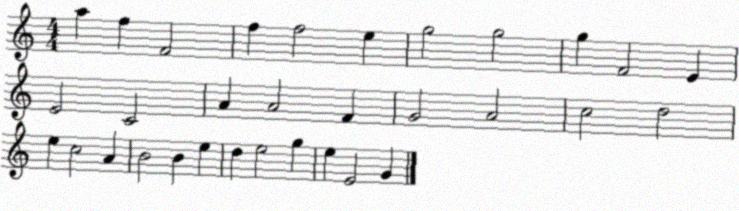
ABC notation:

X:1
T:
M:4/4
L:1/8
K:C
a2 f2 F4 | f2 f4 e2 | g4 g4 | g2 F4 E2 |
E4 C4 | A2 A4 F2 | G4 A4 | c4 d4 |
e2 c4 A2 | B4 B2 e2 | d2 e4 g2 | e2 E4 G2 |]